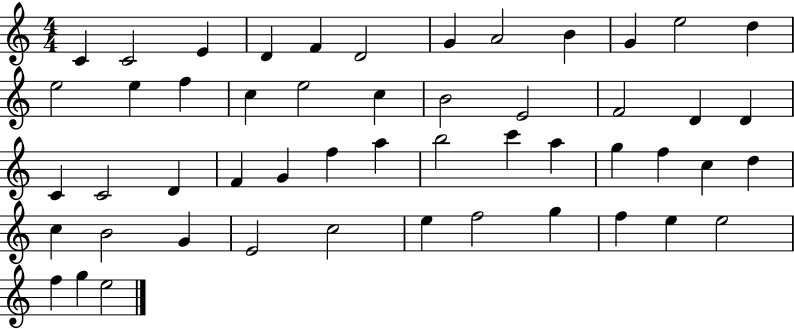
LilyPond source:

{
  \clef treble
  \numericTimeSignature
  \time 4/4
  \key c \major
  c'4 c'2 e'4 | d'4 f'4 d'2 | g'4 a'2 b'4 | g'4 e''2 d''4 | \break e''2 e''4 f''4 | c''4 e''2 c''4 | b'2 e'2 | f'2 d'4 d'4 | \break c'4 c'2 d'4 | f'4 g'4 f''4 a''4 | b''2 c'''4 a''4 | g''4 f''4 c''4 d''4 | \break c''4 b'2 g'4 | e'2 c''2 | e''4 f''2 g''4 | f''4 e''4 e''2 | \break f''4 g''4 e''2 | \bar "|."
}